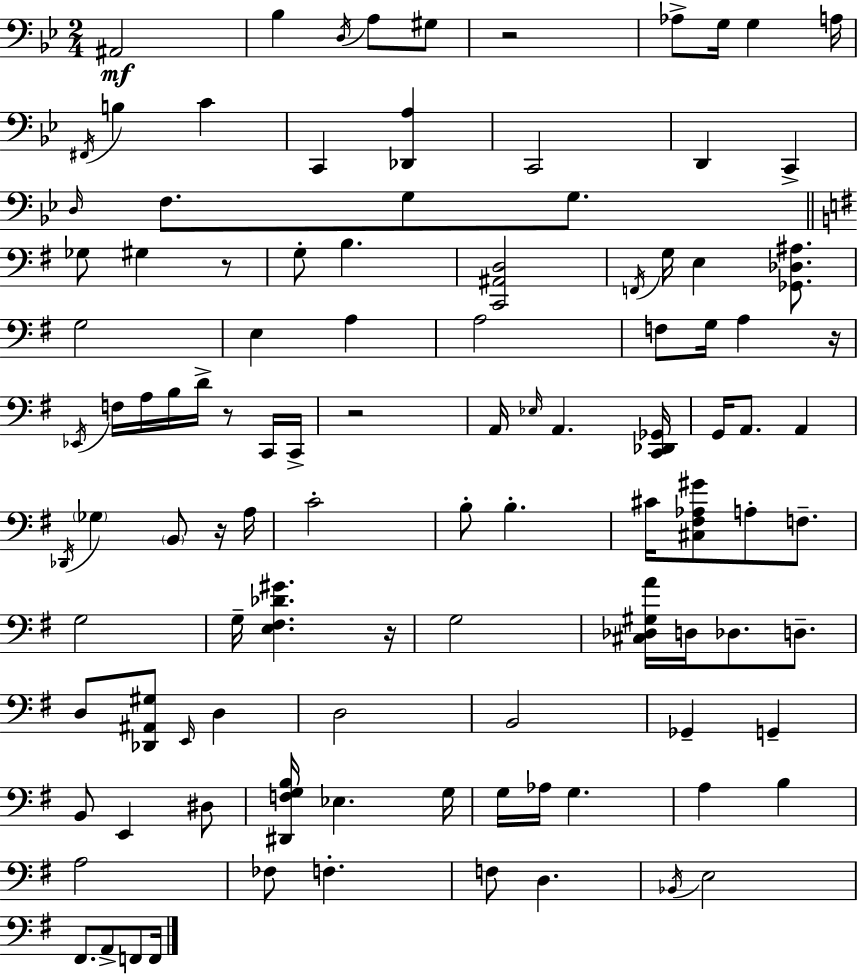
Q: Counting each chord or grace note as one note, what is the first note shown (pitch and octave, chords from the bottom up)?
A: A#2